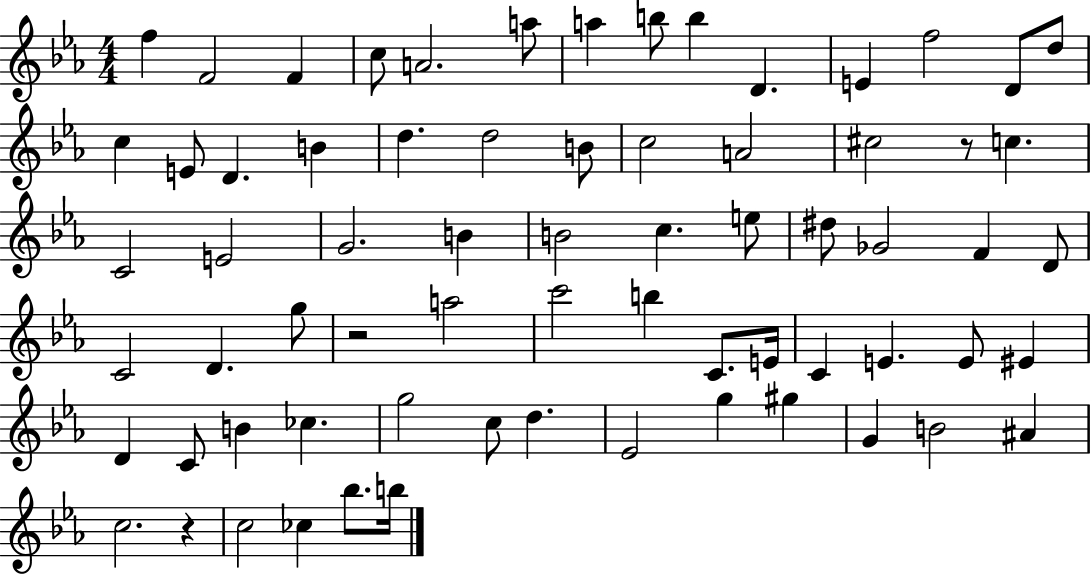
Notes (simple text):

F5/q F4/h F4/q C5/e A4/h. A5/e A5/q B5/e B5/q D4/q. E4/q F5/h D4/e D5/e C5/q E4/e D4/q. B4/q D5/q. D5/h B4/e C5/h A4/h C#5/h R/e C5/q. C4/h E4/h G4/h. B4/q B4/h C5/q. E5/e D#5/e Gb4/h F4/q D4/e C4/h D4/q. G5/e R/h A5/h C6/h B5/q C4/e. E4/s C4/q E4/q. E4/e E#4/q D4/q C4/e B4/q Cb5/q. G5/h C5/e D5/q. Eb4/h G5/q G#5/q G4/q B4/h A#4/q C5/h. R/q C5/h Cb5/q Bb5/e. B5/s